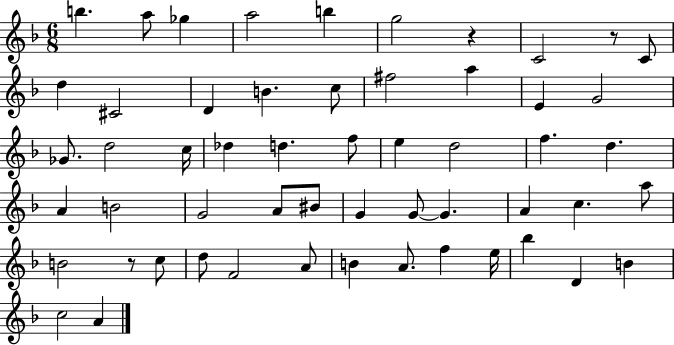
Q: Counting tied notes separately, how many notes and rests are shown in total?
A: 55